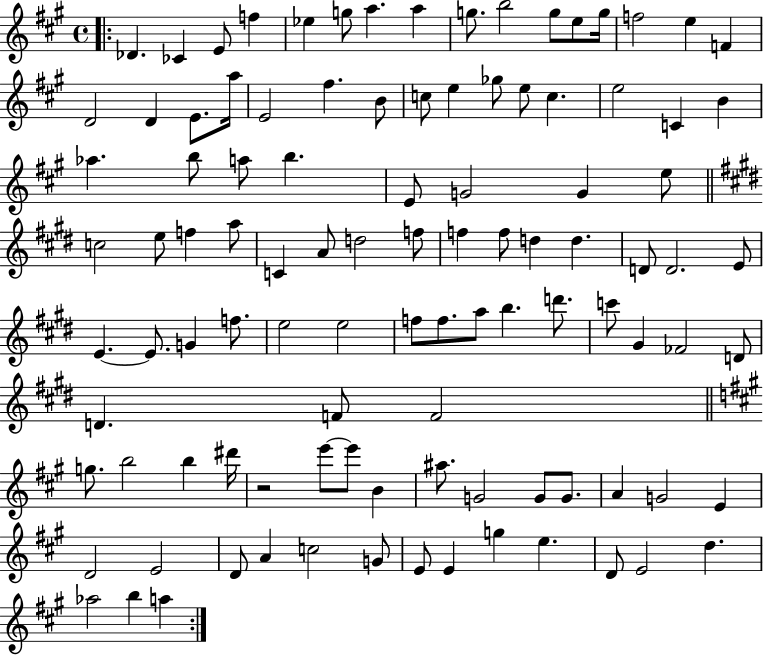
X:1
T:
M:C
L:1/8
K:A
|: _D3 _C2 E =f2 | _e2 =g a3 a2 | =g3/2 b4 =g e =g/2 | =f4 e2 =F2 |
D4 D2 E3/2 a/2 | E4 f3 B | =c e2 _g e =c3 | e4 =C2 B2 |
_a3 b =a b3 | E =G4 =G2 e ||
K:E
=c4 e =f2 a | =C2 A =d4 =f | =f2 =f =d2 =d3 | =D =D6 E |
E3- E3/2 =G2 =f3/2 | e4 e4 | =f =f3/2 a b3 =d'3/2 | =c' G2 _F4 =D |
=D3 =F =F4 ||
K:A
=g3/2 b4 b2 ^d'/2 | z4 e'- e' B2 | ^a3/2 =G4 =G =G3/2 | A2 =G4 E2 |
D4 E4 | D A2 =c4 =G | E E2 =g2 e3 | D E4 d3 |
_a4 b2 =a2 :|